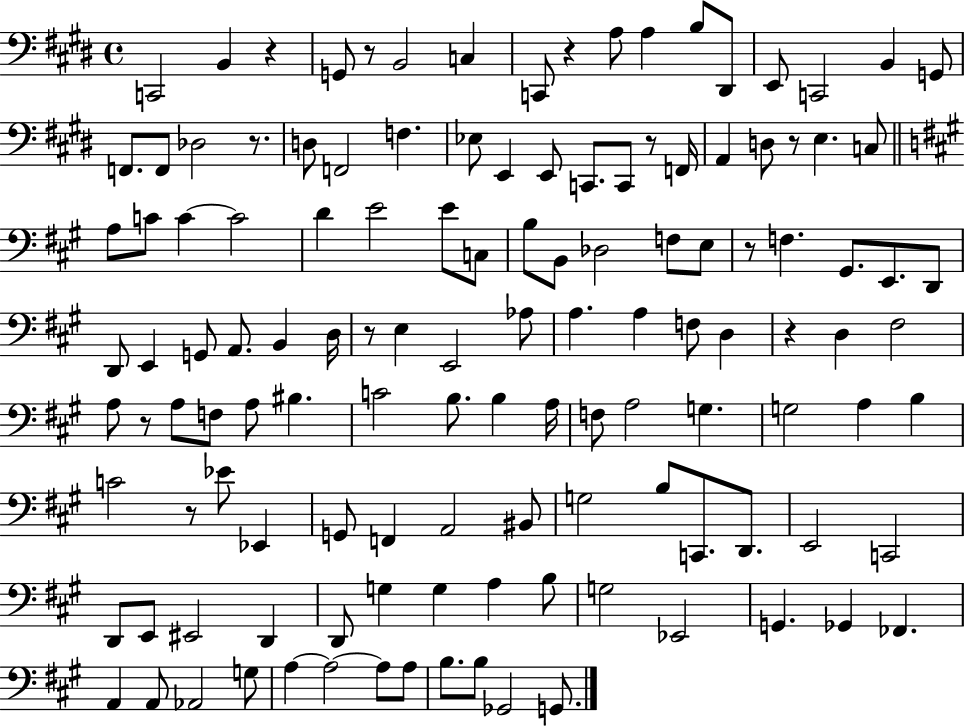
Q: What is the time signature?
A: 4/4